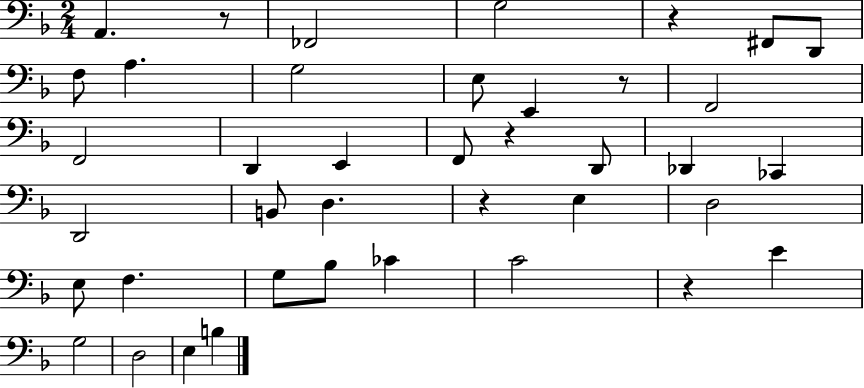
X:1
T:
M:2/4
L:1/8
K:F clef=bass
A,,3 z | _F,,4 | G,4 | z2 ^F,, D,, |
F, A,3 | G,4 | E, E,,2 z | F,,4 |
F,,4 | D,,2 E,,2 | F,, z2 D,, | _D,,2 _C,,2 |
D,,4 | =B,, D,3 | z2 E,2 | D,4 |
E, F,3 | G, B, _C2 | C4 | z2 E2 |
G,4 | D,4 | E,2 =B,2 |]